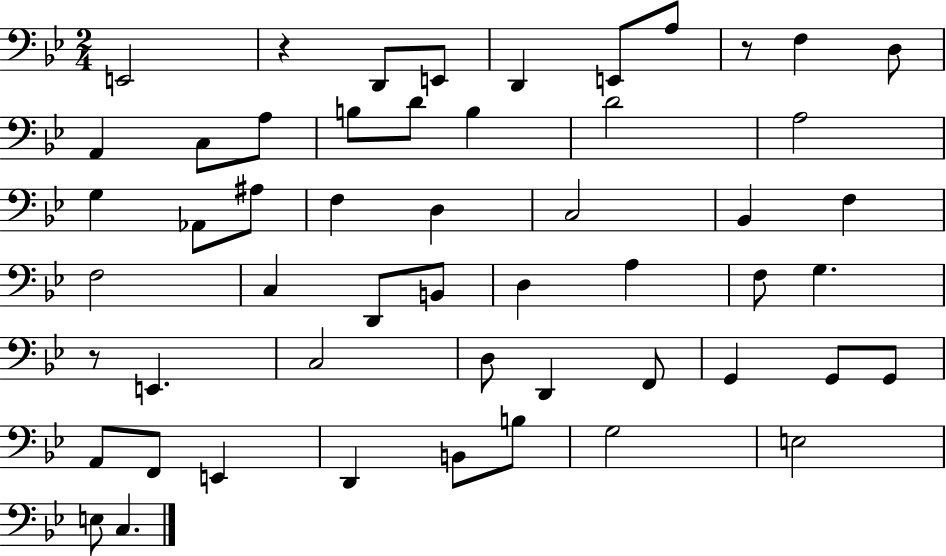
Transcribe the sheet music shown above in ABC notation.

X:1
T:
M:2/4
L:1/8
K:Bb clef=bass
=E,,4 | z2 D,, =E,, | D,,2 =E,, A, | z F,2 D, |
A,,2 C, A, | =B, D =B,2 | D4 | A,4 |
G,2 _A,, ^A, | F,2 D,2 | C,4 | B,,2 F,2 |
F,4 | C,2 D,, =B,, | D,2 A,2 | F, G,3 |
z =E,,3 | C,4 | D, D,,2 F,, | G,,2 G,, G,, |
A,, F,, =E,,2 | D,,2 =B,, =B, | G,4 | =E,4 |
=E, C,3 |]